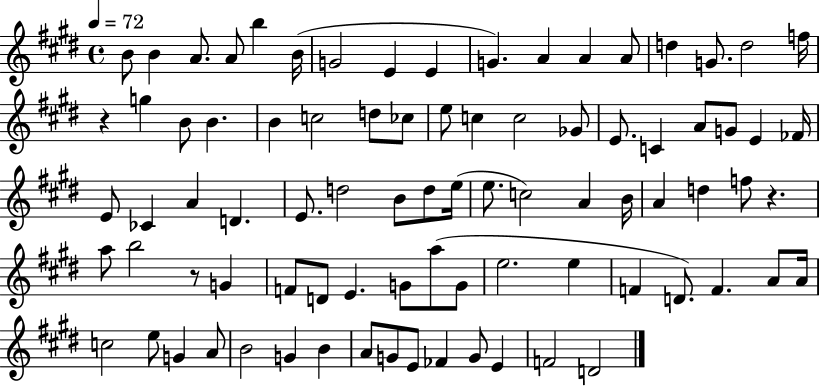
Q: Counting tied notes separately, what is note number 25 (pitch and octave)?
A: E5